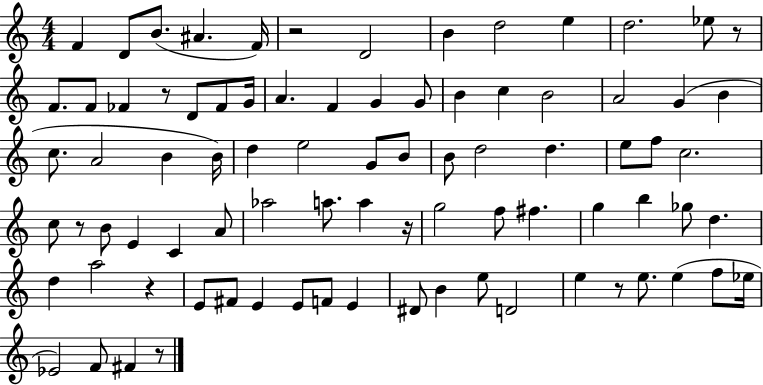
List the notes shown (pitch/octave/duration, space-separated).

F4/q D4/e B4/e. A#4/q. F4/s R/h D4/h B4/q D5/h E5/q D5/h. Eb5/e R/e F4/e. F4/e Fb4/q R/e D4/e Fb4/e G4/s A4/q. F4/q G4/q G4/e B4/q C5/q B4/h A4/h G4/q B4/q C5/e. A4/h B4/q B4/s D5/q E5/h G4/e B4/e B4/e D5/h D5/q. E5/e F5/e C5/h. C5/e R/e B4/e E4/q C4/q A4/e Ab5/h A5/e. A5/q R/s G5/h F5/e F#5/q. G5/q B5/q Gb5/e D5/q. D5/q A5/h R/q E4/e F#4/e E4/q E4/e F4/e E4/q D#4/e B4/q E5/e D4/h E5/q R/e E5/e. E5/q F5/e Eb5/s Eb4/h F4/e F#4/q R/e